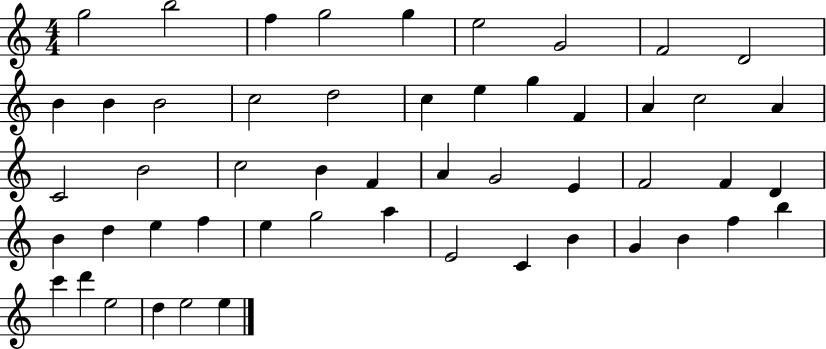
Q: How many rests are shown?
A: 0